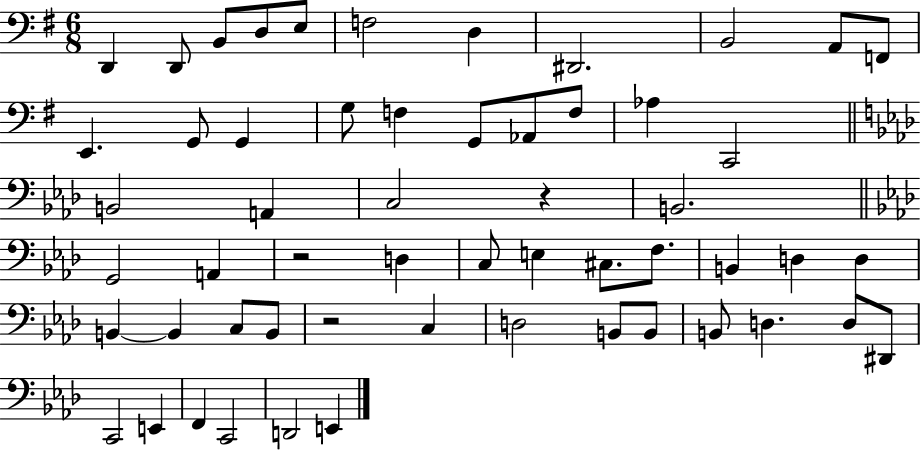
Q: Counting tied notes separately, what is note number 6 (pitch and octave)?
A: F3